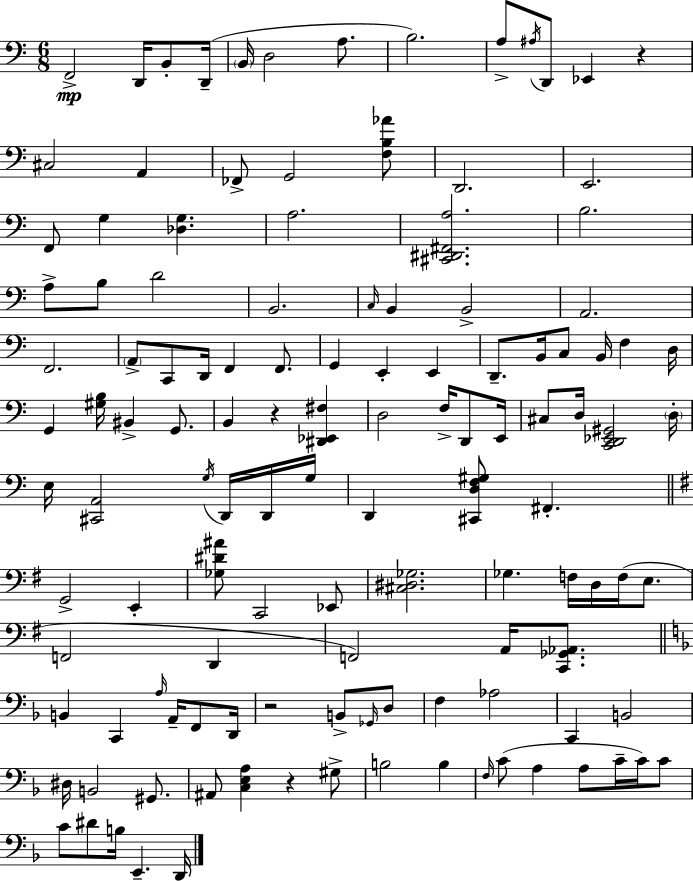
F2/h D2/s B2/e D2/s B2/s D3/h A3/e. B3/h. A3/e {A#3/s} D2/e Eb2/q R/q C#3/h A2/q Fb2/e G2/h [F3,B3,Ab4]/e D2/h. E2/h. F2/e G3/q [Db3,G3]/q. A3/h. [C#2,D#2,F#2,A3]/h. B3/h. A3/e B3/e D4/h B2/h. {C3/s} B2/q B2/h A2/h. F2/h. A2/e C2/e D2/s F2/q F2/e. G2/q E2/q E2/q D2/e. B2/s C3/e B2/s F3/q D3/s G2/q [G#3,B3]/s B#2/q G2/e. B2/q R/q [D#2,Eb2,F#3]/q D3/h F3/s D2/e E2/s C#3/e D3/s [C2,D2,Eb2,G#2]/h D3/s E3/s [C#2,A2]/h {G3/s} D2/s D2/s G3/s D2/q [C#2,D3,F3,G#3]/e F#2/q. G2/h E2/q [Gb3,D#4,A#4]/e C2/h Eb2/e [C#3,D#3,Gb3]/h. Gb3/q. F3/s D3/s F3/s E3/e. F2/h D2/q F2/h A2/s [C2,Gb2,Ab2]/e. B2/q C2/q {A3/s} A2/s F2/e D2/s R/h B2/e {Gb2/s} D3/e F3/q Ab3/h C2/q B2/h D#3/s B2/h G#2/e. A#2/e [C3,E3,A3]/q R/q G#3/e B3/h B3/q {F3/s} C4/e A3/q A3/e C4/s C4/s C4/e C4/e D#4/e B3/s E2/q. D2/s